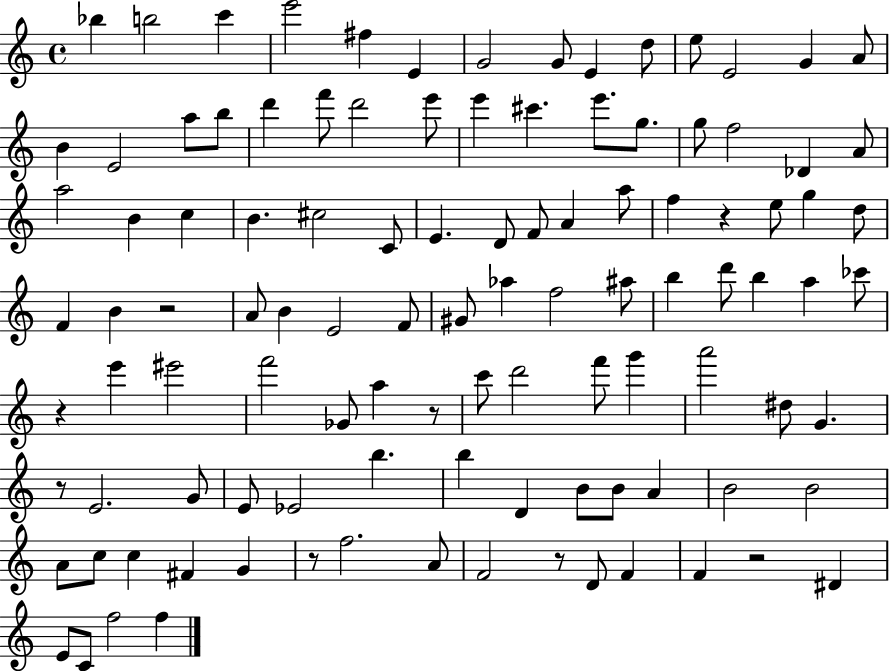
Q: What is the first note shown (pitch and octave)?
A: Bb5